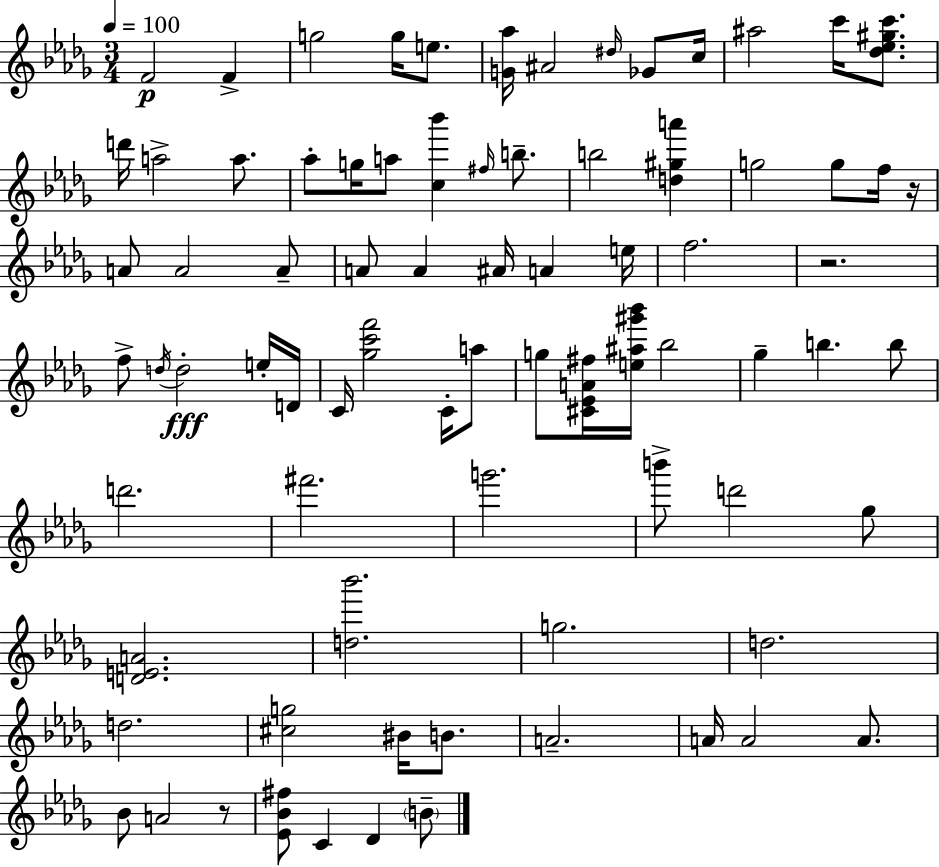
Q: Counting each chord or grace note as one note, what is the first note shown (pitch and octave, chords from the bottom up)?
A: F4